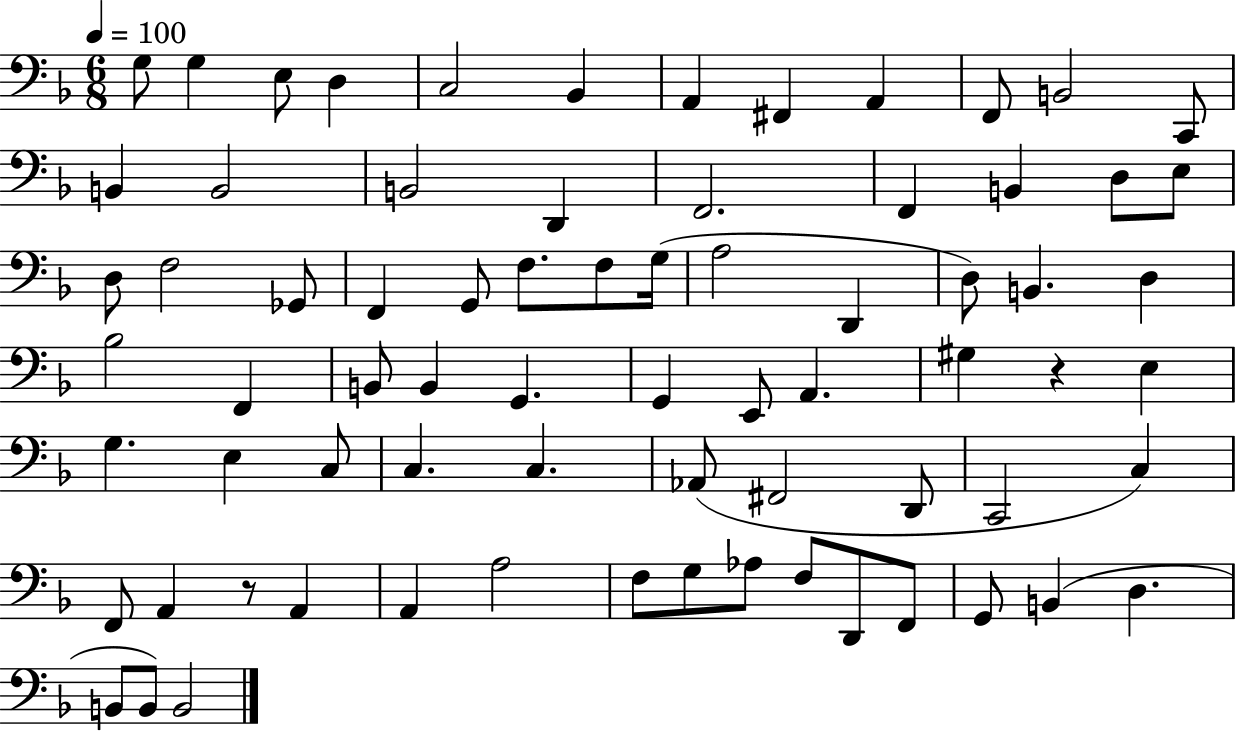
G3/e G3/q E3/e D3/q C3/h Bb2/q A2/q F#2/q A2/q F2/e B2/h C2/e B2/q B2/h B2/h D2/q F2/h. F2/q B2/q D3/e E3/e D3/e F3/h Gb2/e F2/q G2/e F3/e. F3/e G3/s A3/h D2/q D3/e B2/q. D3/q Bb3/h F2/q B2/e B2/q G2/q. G2/q E2/e A2/q. G#3/q R/q E3/q G3/q. E3/q C3/e C3/q. C3/q. Ab2/e F#2/h D2/e C2/h C3/q F2/e A2/q R/e A2/q A2/q A3/h F3/e G3/e Ab3/e F3/e D2/e F2/e G2/e B2/q D3/q. B2/e B2/e B2/h